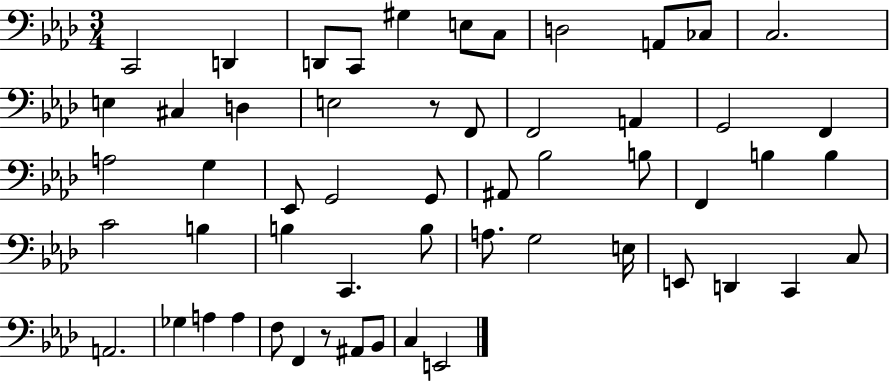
C2/h D2/q D2/e C2/e G#3/q E3/e C3/e D3/h A2/e Cb3/e C3/h. E3/q C#3/q D3/q E3/h R/e F2/e F2/h A2/q G2/h F2/q A3/h G3/q Eb2/e G2/h G2/e A#2/e Bb3/h B3/e F2/q B3/q B3/q C4/h B3/q B3/q C2/q. B3/e A3/e. G3/h E3/s E2/e D2/q C2/q C3/e A2/h. Gb3/q A3/q A3/q F3/e F2/q R/e A#2/e Bb2/e C3/q E2/h